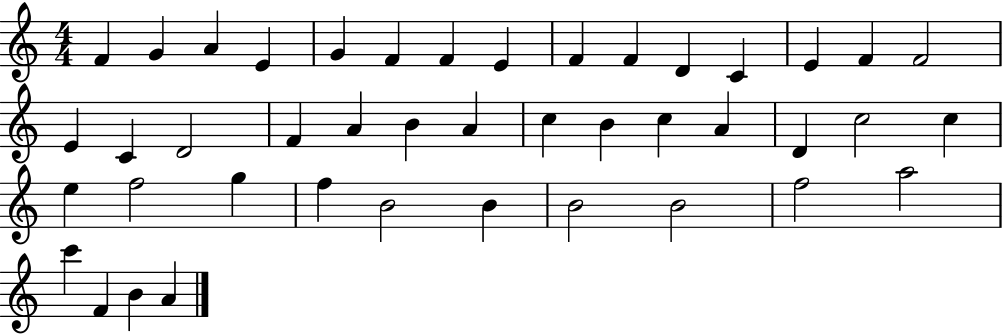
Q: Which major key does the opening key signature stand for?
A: C major